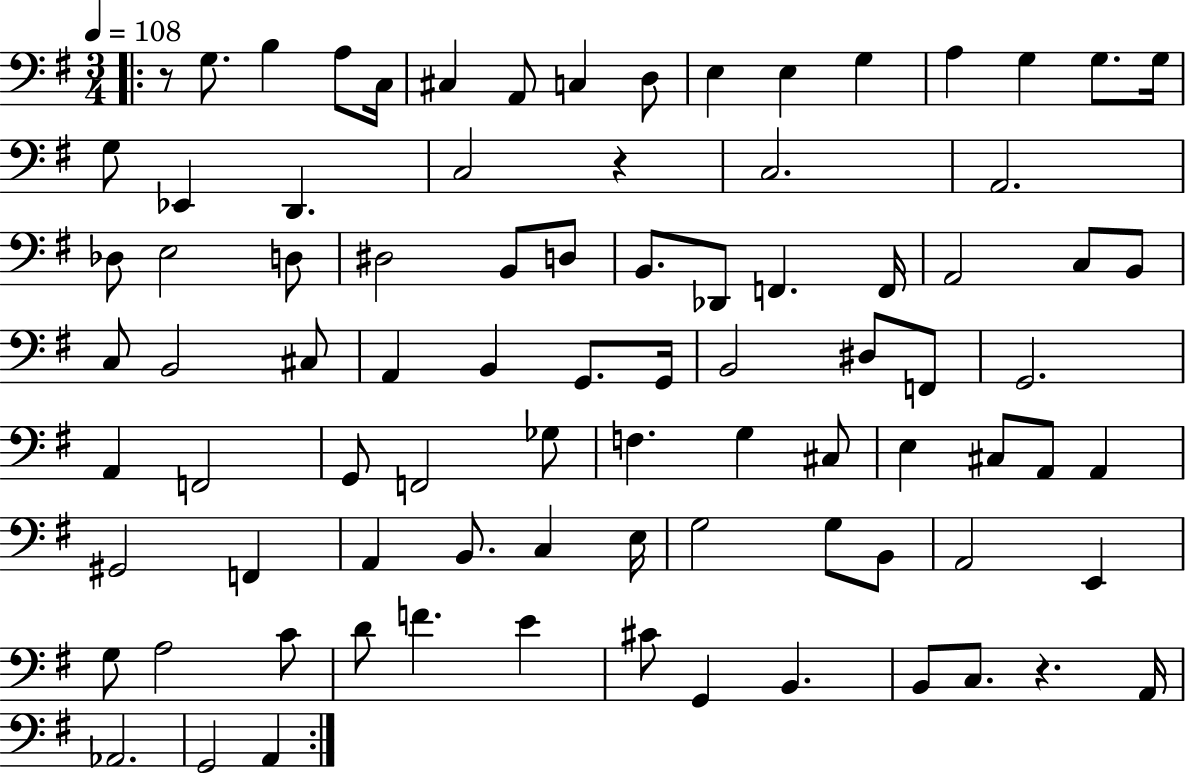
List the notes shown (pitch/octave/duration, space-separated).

R/e G3/e. B3/q A3/e C3/s C#3/q A2/e C3/q D3/e E3/q E3/q G3/q A3/q G3/q G3/e. G3/s G3/e Eb2/q D2/q. C3/h R/q C3/h. A2/h. Db3/e E3/h D3/e D#3/h B2/e D3/e B2/e. Db2/e F2/q. F2/s A2/h C3/e B2/e C3/e B2/h C#3/e A2/q B2/q G2/e. G2/s B2/h D#3/e F2/e G2/h. A2/q F2/h G2/e F2/h Gb3/e F3/q. G3/q C#3/e E3/q C#3/e A2/e A2/q G#2/h F2/q A2/q B2/e. C3/q E3/s G3/h G3/e B2/e A2/h E2/q G3/e A3/h C4/e D4/e F4/q. E4/q C#4/e G2/q B2/q. B2/e C3/e. R/q. A2/s Ab2/h. G2/h A2/q